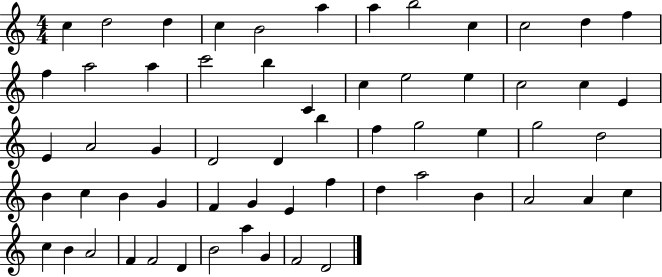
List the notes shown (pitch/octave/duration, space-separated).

C5/q D5/h D5/q C5/q B4/h A5/q A5/q B5/h C5/q C5/h D5/q F5/q F5/q A5/h A5/q C6/h B5/q C4/q C5/q E5/h E5/q C5/h C5/q E4/q E4/q A4/h G4/q D4/h D4/q B5/q F5/q G5/h E5/q G5/h D5/h B4/q C5/q B4/q G4/q F4/q G4/q E4/q F5/q D5/q A5/h B4/q A4/h A4/q C5/q C5/q B4/q A4/h F4/q F4/h D4/q B4/h A5/q G4/q F4/h D4/h